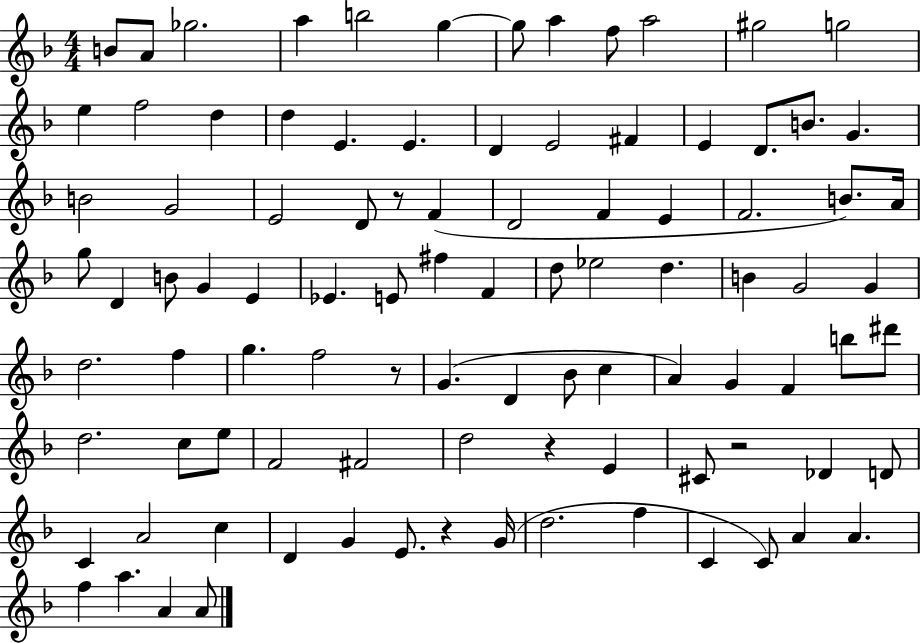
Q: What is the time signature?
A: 4/4